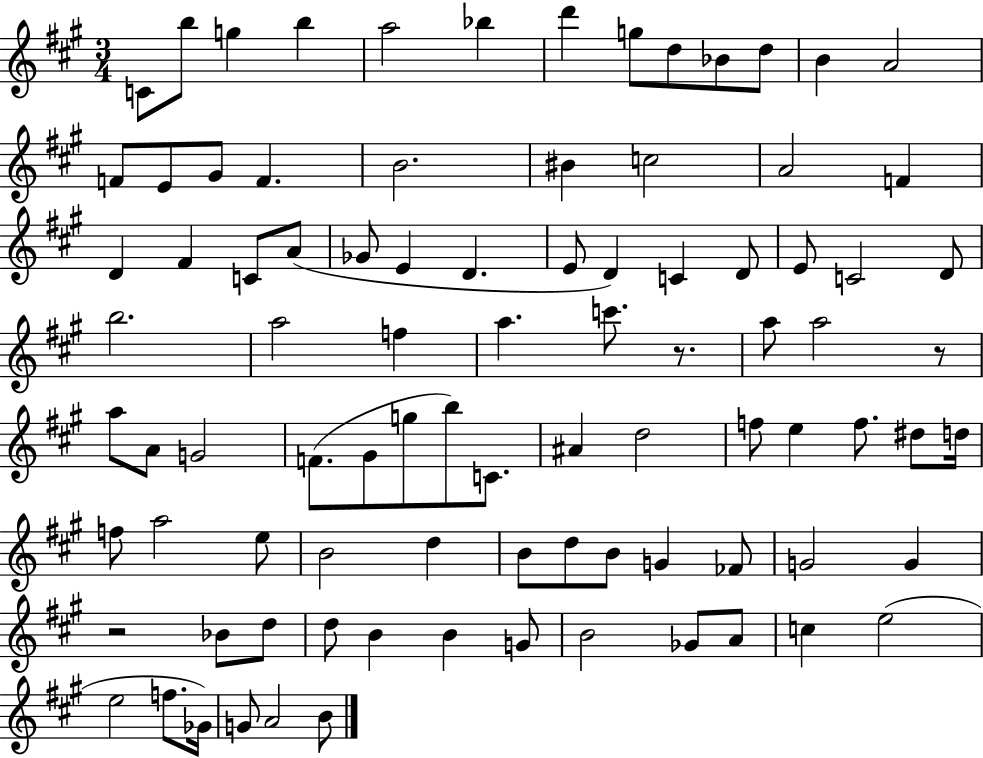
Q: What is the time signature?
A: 3/4